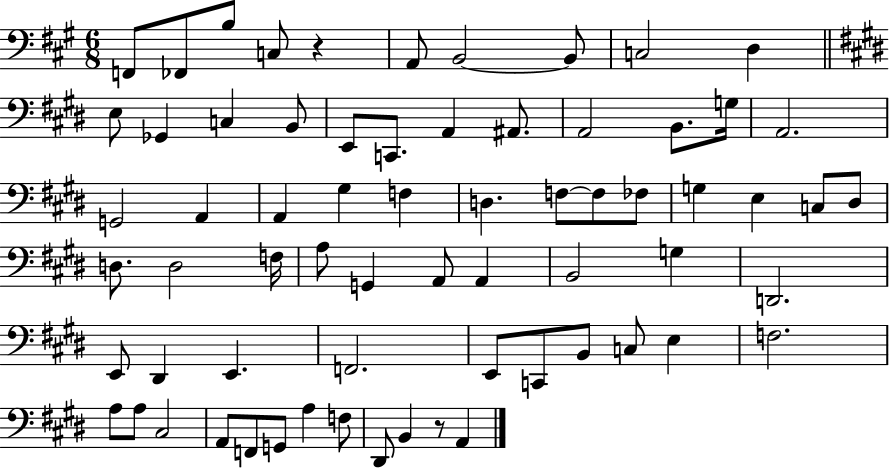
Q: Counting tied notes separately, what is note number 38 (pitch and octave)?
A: A3